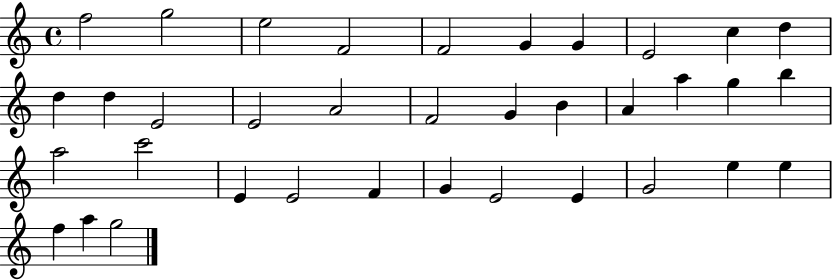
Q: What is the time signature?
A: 4/4